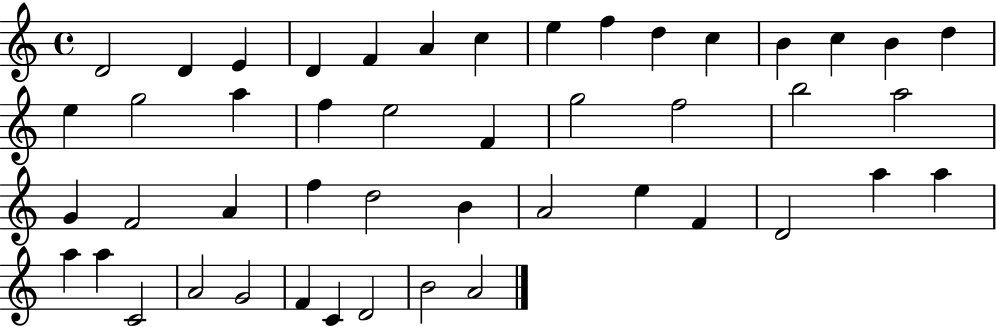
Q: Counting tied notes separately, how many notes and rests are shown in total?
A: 47